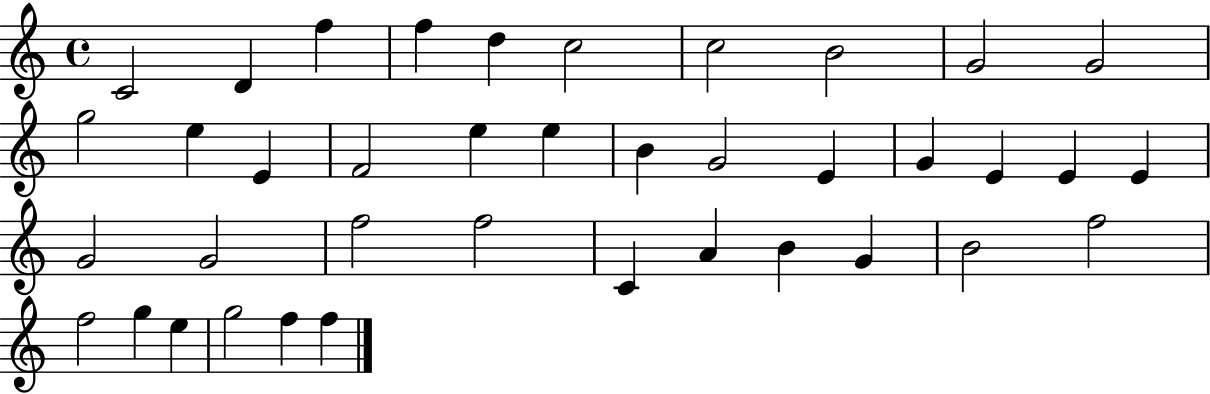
C4/h D4/q F5/q F5/q D5/q C5/h C5/h B4/h G4/h G4/h G5/h E5/q E4/q F4/h E5/q E5/q B4/q G4/h E4/q G4/q E4/q E4/q E4/q G4/h G4/h F5/h F5/h C4/q A4/q B4/q G4/q B4/h F5/h F5/h G5/q E5/q G5/h F5/q F5/q